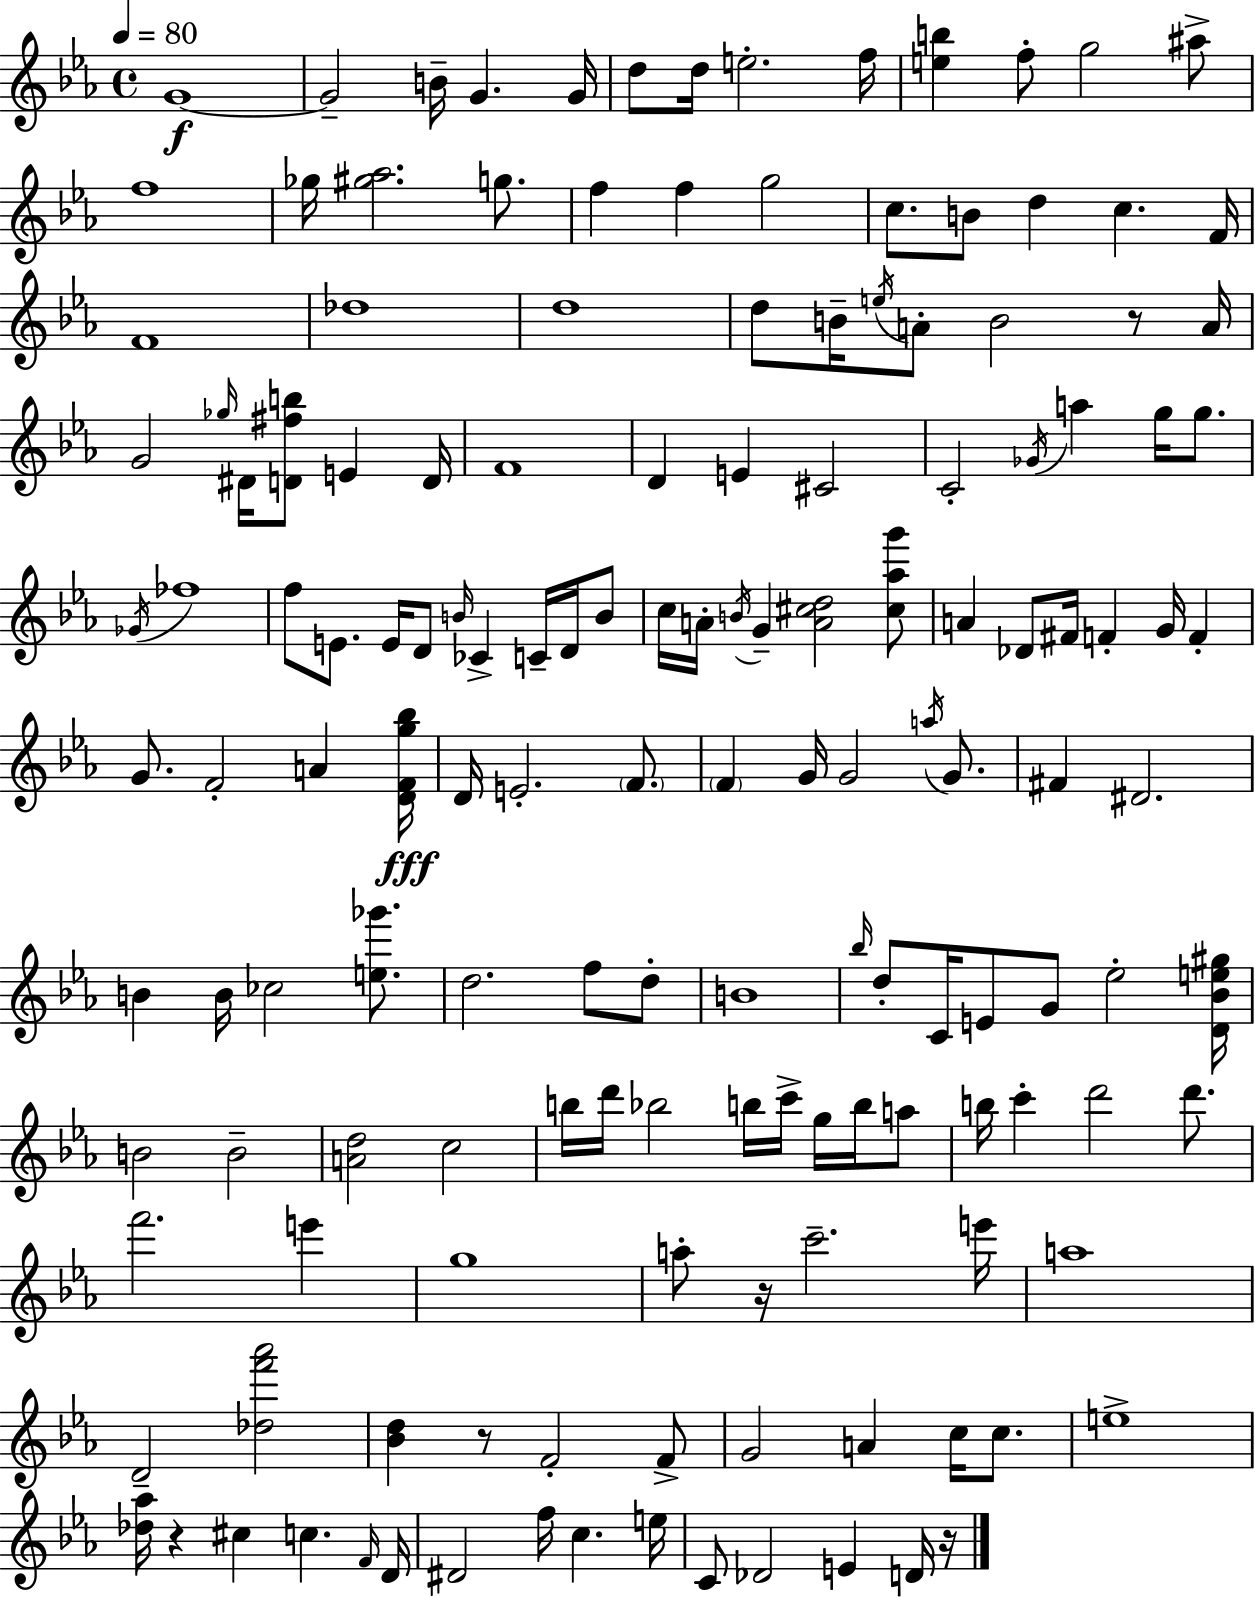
{
  \clef treble
  \time 4/4
  \defaultTimeSignature
  \key ees \major
  \tempo 4 = 80
  g'1~\f | g'2-- b'16-- g'4. g'16 | d''8 d''16 e''2.-. f''16 | <e'' b''>4 f''8-. g''2 ais''8-> | \break f''1 | ges''16 <gis'' aes''>2. g''8. | f''4 f''4 g''2 | c''8. b'8 d''4 c''4. f'16 | \break f'1 | des''1 | d''1 | d''8 b'16-- \acciaccatura { e''16 } a'8-. b'2 r8 a'16 | \break g'2 \grace { ges''16 } dis'16 <d' fis'' b''>8 e'4 d'16 | f'1 | d'4 e'4 cis'2 | c'2-. \acciaccatura { ges'16 } a''4 g''16 g''8. | \break \acciaccatura { ges'16 } fes''1 | f''8 e'8. e'16 d'8 \grace { b'16 } ces'4-> c'16-- d'16 b'8 | c''16 a'16-. \acciaccatura { b'16 } g'4-- <a' cis'' d''>2 <cis'' aes'' g'''>8 | a'4 des'8 fis'16 f'4-. g'16 f'4-. | \break g'8. f'2-. a'4 <d' f' g'' bes''>16\fff | d'16 e'2.-. \parenthesize f'8. | \parenthesize f'4 g'16 g'2 \acciaccatura { a''16 } g'8. | fis'4 dis'2. | \break b'4 b'16 ces''2 <e'' ges'''>8. | d''2. f''8 d''8-. | b'1 | \grace { bes''16 } d''8-. c'16 e'8 g'8 ees''2-. <d' bes' e'' gis''>16 | \break b'2 b'2-- | <a' d''>2 c''2 | b''16 d'''16 bes''2 b''16 c'''16-> g''16 b''16 a''8 | b''16 c'''4-. d'''2 d'''8. | \break f'''2. e'''4 | g''1 | a''8-. r16 c'''2.-- e'''16 | a''1 | \break d'2-- <des'' f''' aes'''>2 | <bes' d''>4 r8 f'2-. f'8-> | g'2 a'4 c''16 c''8. | e''1-> | \break <des'' aes''>16 r4 cis''4 c''4. \grace { f'16 } d'16 | dis'2 f''16 c''4. e''16 | c'8 des'2 e'4 d'16 r16 | \bar "|."
}